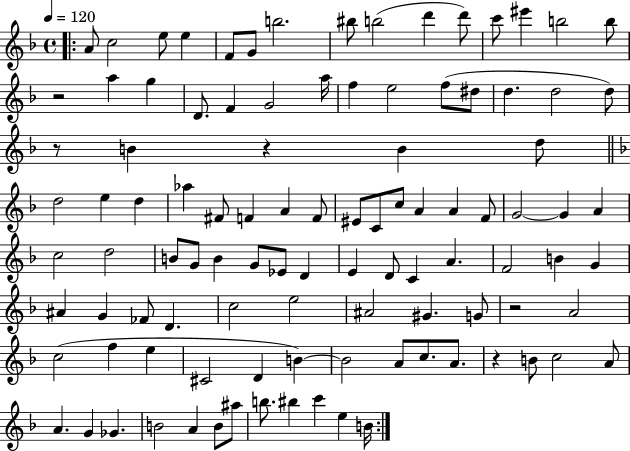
{
  \clef treble
  \time 4/4
  \defaultTimeSignature
  \key f \major
  \tempo 4 = 120
  \repeat volta 2 { \bar ".|:" a'8 c''2 e''8 e''4 | f'8 g'8 b''2. | bis''8 b''2( d'''4 d'''8) | c'''8 eis'''4 b''2 b''8 | \break r2 a''4 g''4 | d'8. f'4 g'2 a''16 | f''4 e''2 f''8( dis''8 | d''4. d''2 d''8) | \break r8 b'4 r4 b'4 d''8 | \bar "||" \break \key f \major d''2 e''4 d''4 | aes''4 fis'8 f'4 a'4 f'8 | eis'8 c'8 c''8 a'4 a'4 f'8 | g'2~ g'4 a'4 | \break c''2 d''2 | b'8 g'8 b'4 g'8 ees'8 d'4 | e'4 d'8 c'4 a'4. | f'2 b'4 g'4 | \break ais'4 g'4 fes'8 d'4. | c''2 e''2 | ais'2 gis'4. g'8 | r2 a'2 | \break c''2( f''4 e''4 | cis'2 d'4 b'4~) | b'2 a'8 c''8. a'8. | r4 b'8 c''2 a'8 | \break a'4. g'4 ges'4. | b'2 a'4 b'8 ais''8 | b''8. bis''4 c'''4 e''4 b'16 | }
}